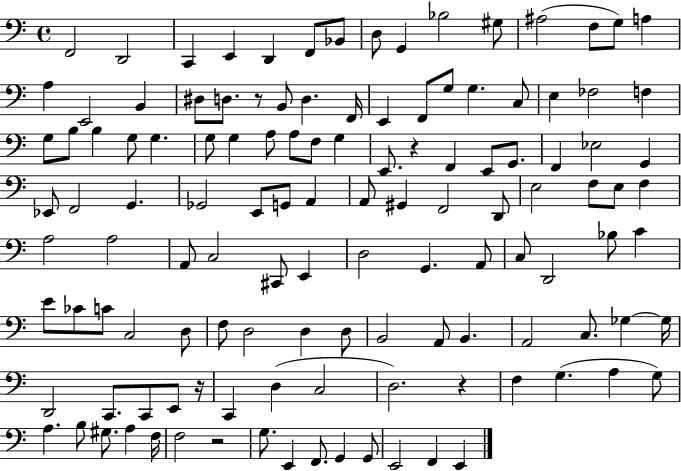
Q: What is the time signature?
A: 4/4